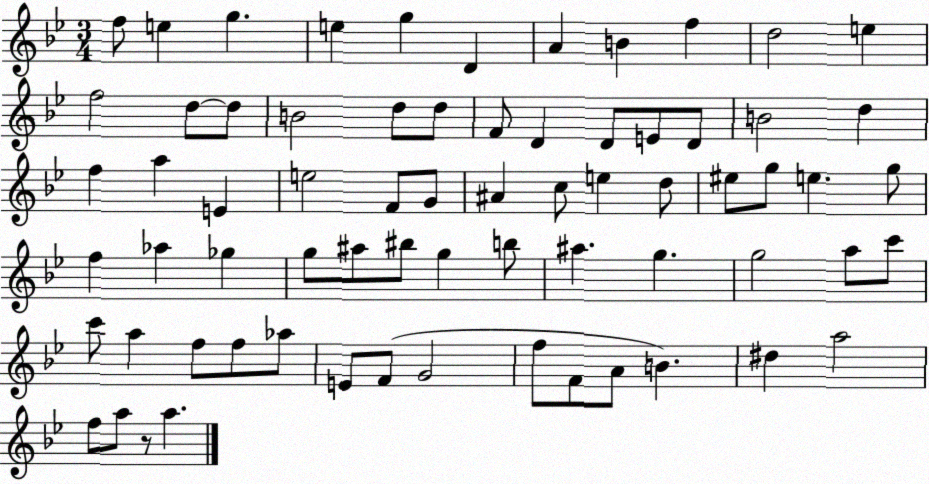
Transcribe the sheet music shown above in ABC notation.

X:1
T:
M:3/4
L:1/8
K:Bb
f =e2 g3 | =e2 g2 D2 | A2 =B2 f2 | d4 =e2 |
f4 d- d | =B4 d d | F D2 D =E D | =B4 d2 |
f2 a2 =E2 | =e4 F G | ^A2 c =e2 d | ^e g =e3 g |
f2 _a2 _g2 | g ^a ^b g2 =b | ^a3 g3 | g4 a c' |
c' a2 f f _a | =E (F G4 | f F A =B3) | ^d2 a4 |
f a z a3 |]